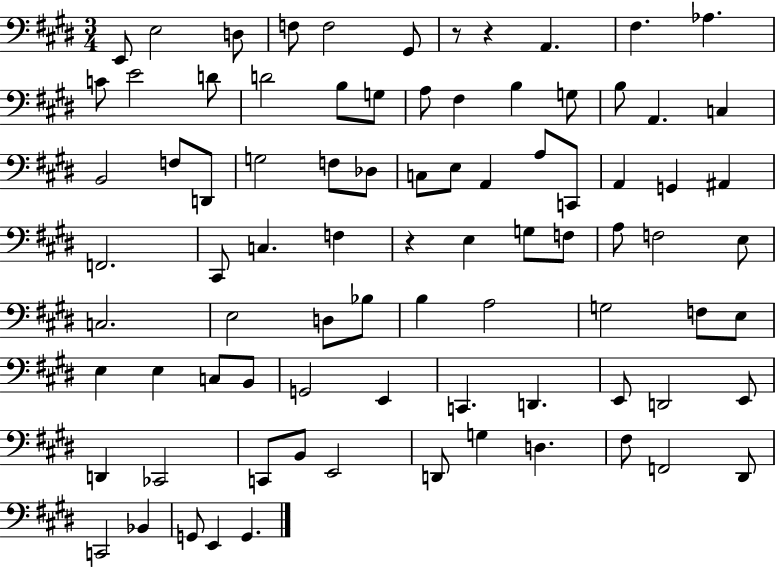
X:1
T:
M:3/4
L:1/8
K:E clef=bass
E,, E,4 =D, | =F, =F,4 G,, | z z2 A,,3 | F,3 _A,3 |
=C E4 =D | =D4 B, =G, | A, F,2 B,2 =G, | B, A,,3 =C,2 |
B,,4 =F, =D,, | =G,4 =F, _D, | =C, E, A,,2 A, =C,, | A,,2 =G,,2 ^A,,2 |
=F,,6 | C,, =C,3 =F,2 | z2 E,2 =G, =F, | A, =F,4 E, |
=C,6 | E,4 =D, _B, | B,2 A,4 | =G,4 =F, E, |
E,2 E,2 =C, B,, | =G,,4 E,,2 | =C,,3 =D,,3 | E,, =D,,4 E,, |
=D,,2 _C,,4 | =C,, B,, E,,4 | =D,, =G,2 =D,3 | F, =F,,4 D,, |
=C,,4 _B,,2 | =G,, E,,2 =G,,3 |]